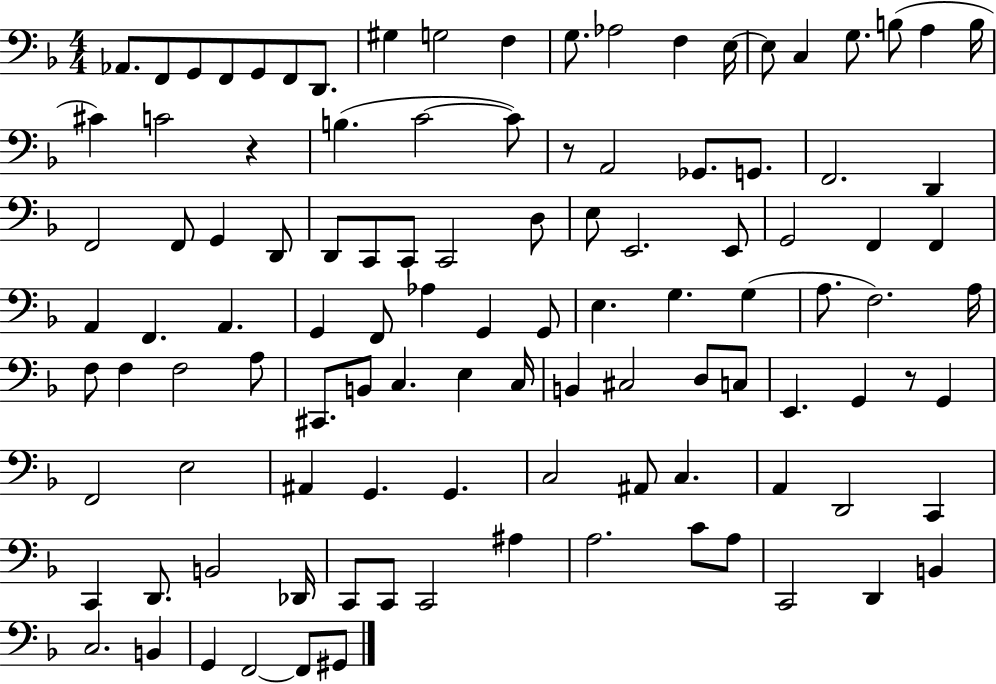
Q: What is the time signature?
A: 4/4